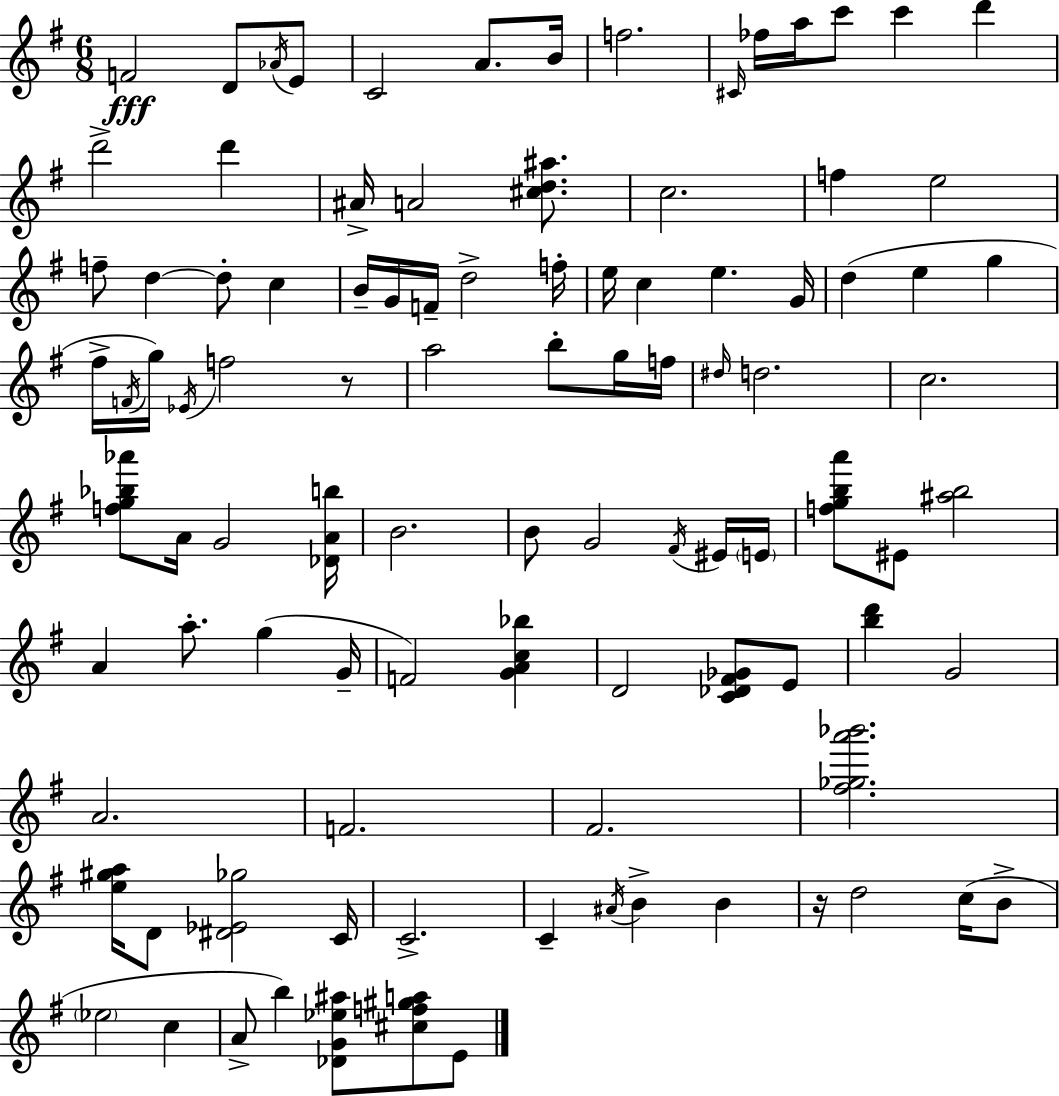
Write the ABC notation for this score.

X:1
T:
M:6/8
L:1/8
K:G
!fff!=F4 D {/_A/2} E | C4 A3/2 B/2 | =f6 | {^C/2} _f/2 a/2 =c' =c'2 d'2 |
!accent!d'4 d'2 | !accent!^A/2 =A4 [^cd^a]3/2 | c6 | =f2 e4 |
!tenuto!=f d2- .d c2 | !tenuto!B/2 G/2 !tenuto!=F/2 !accent!d4 .=f/2 | e/2 c2 e3 G/2 | (d2 e2 g2 |
!accent!f/2 {/=F/2} g/2) {/_E/2} =f4 z | a4 .b g/2 =f/2 | {^d/2} =d6 | c6 |
[=fg_b_a'] =A/2 G4 [_D=A=b]/2 | B6 | B G4 {/F/2} ^E/2 =E/2 | [=fgba'] ^E [^ab]4 |
A2 .a3/2 (g2 !tenuto!G/2 | =F4) [GAc_b]2 | D4 [C_DF_G] E | [bd']2 G4 |
A6 | =F6 | F6 | [f_ga'_b']6 |
[e^ga]/2 D [^D_E_g]4 C/2 | !accent!C6 | !tenuto!C2 {/^A/2} !accent!B2 B2 | z/2 d4 (c/2 !accent!B |
_e4 c2 | !accent!A b2) [_DG_e^a] [^c=f^g=a] =E |]